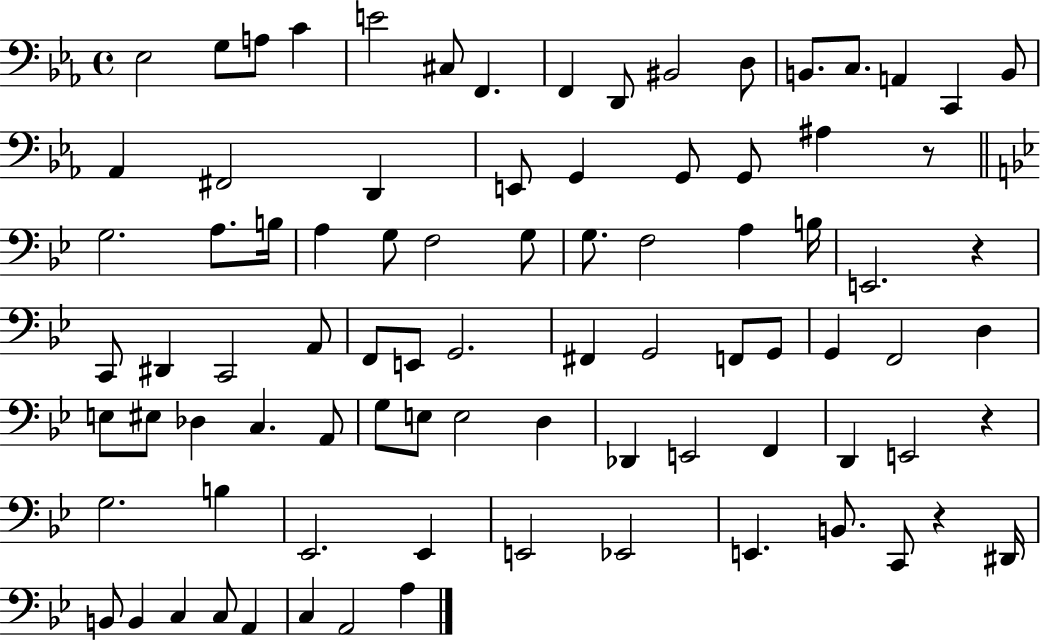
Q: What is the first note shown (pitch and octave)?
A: Eb3